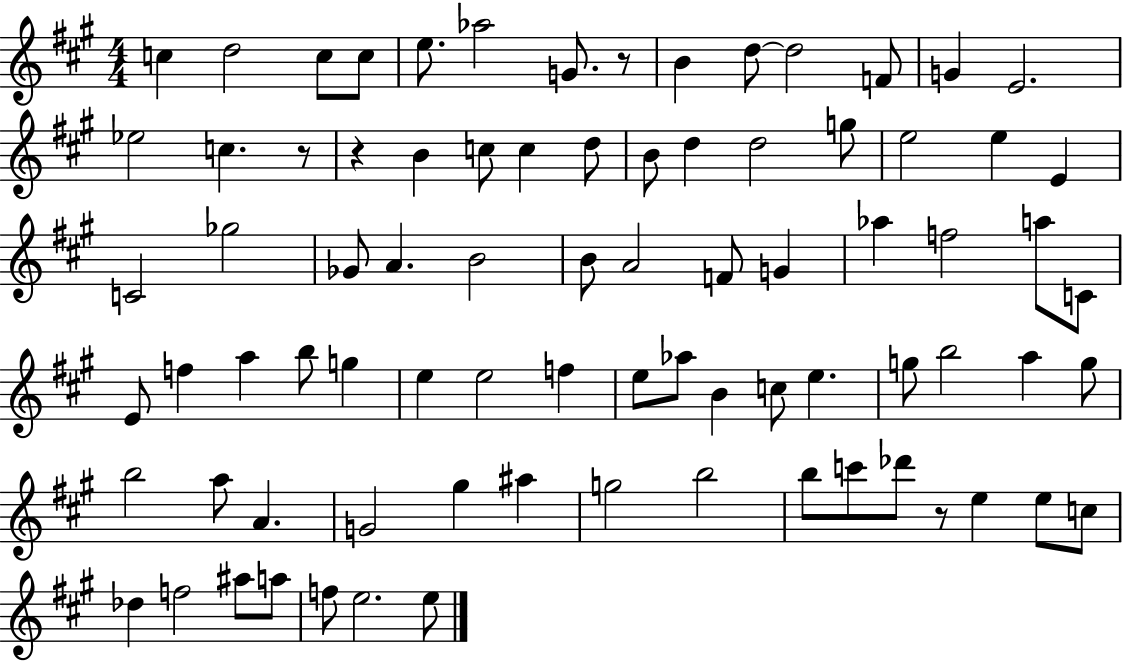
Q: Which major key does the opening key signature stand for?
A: A major